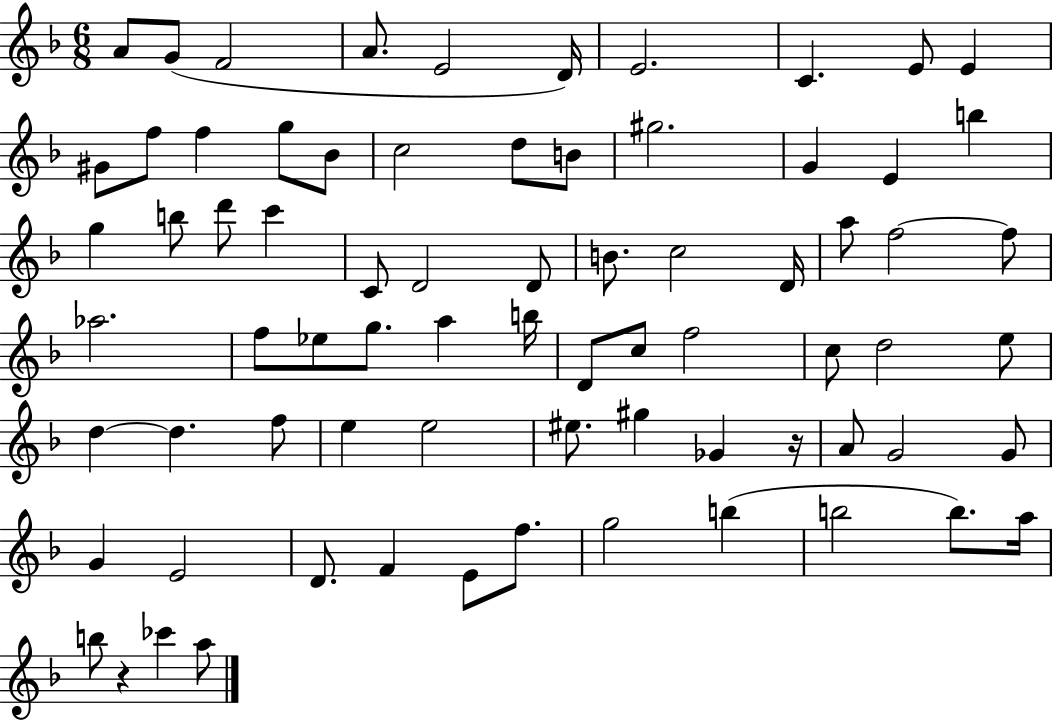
A4/e G4/e F4/h A4/e. E4/h D4/s E4/h. C4/q. E4/e E4/q G#4/e F5/e F5/q G5/e Bb4/e C5/h D5/e B4/e G#5/h. G4/q E4/q B5/q G5/q B5/e D6/e C6/q C4/e D4/h D4/e B4/e. C5/h D4/s A5/e F5/h F5/e Ab5/h. F5/e Eb5/e G5/e. A5/q B5/s D4/e C5/e F5/h C5/e D5/h E5/e D5/q D5/q. F5/e E5/q E5/h E#5/e. G#5/q Gb4/q R/s A4/e G4/h G4/e G4/q E4/h D4/e. F4/q E4/e F5/e. G5/h B5/q B5/h B5/e. A5/s B5/e R/q Cb6/q A5/e